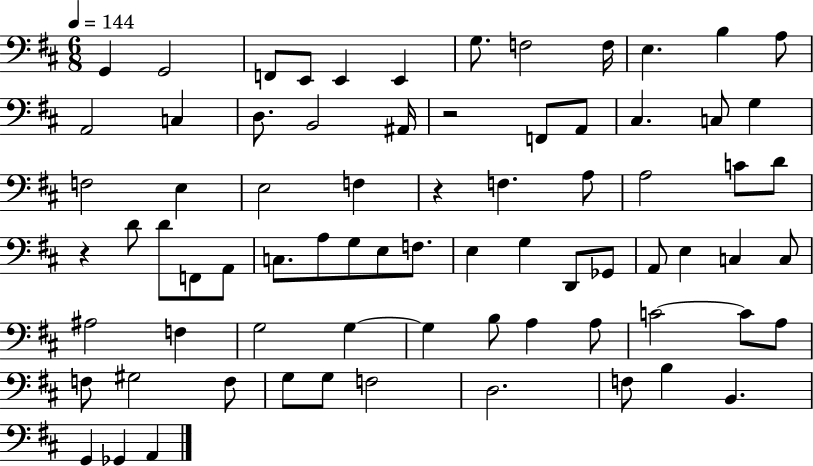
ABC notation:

X:1
T:
M:6/8
L:1/8
Q:1/4=144
K:D clef=bass
G,,2 G,,4 | =F,, E,, E,,2 E,,2 | G,3/2 =F,4 =F,/2 | E,3 B,2 A, |
A,,4 =C,2 | D,3/2 B,,4 ^A,,/2 | z4 =F,, A,, | C,3 =C, G,2 |
=F,4 E,2 | E,4 =F,2 | z2 =F,3 A, | A,4 =C D |
z2 D D =F,, A,, | =C,3/2 A, G, E, =F,3/2 | E,2 G,2 D,, _G,, | A,, E,2 =C,2 =C, |
^A,4 =F,2 | G,4 G,2- | G,2 B, A,2 A, | =C4- =C A, |
=F, ^G,4 =F, | G, G, =F,4 | D,6 | =F, B,2 B,,3 |
G,,2 _G,,2 A,,2 |]